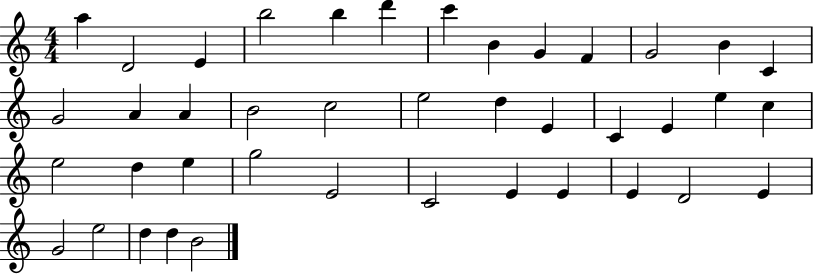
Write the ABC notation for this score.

X:1
T:
M:4/4
L:1/8
K:C
a2 D4 E2 | b4 b2 d'2 | c'2 B2 G2 F2 | G4 B2 C2 |
G4 A2 A2 | B4 c4 | e4 d2 E2 | C2 E2 e2 c2 |
e4 d2 e2 | g4 E4 | C4 E2 E2 | E2 D4 E2 |
G4 e4 | d2 d2 B4 |]